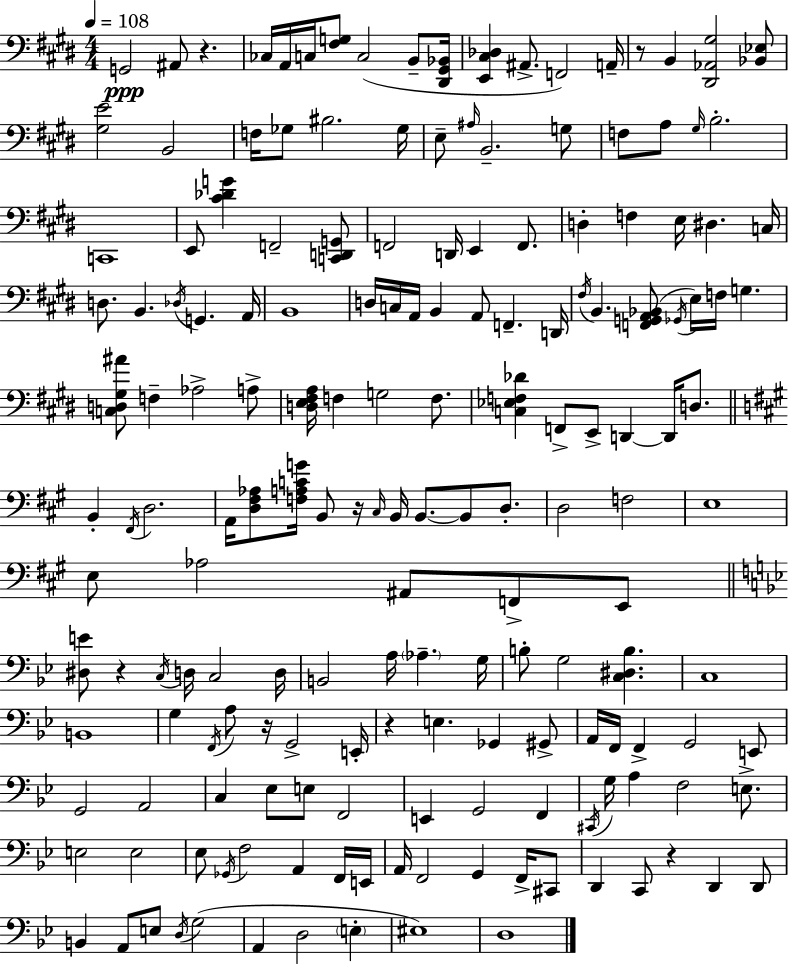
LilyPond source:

{
  \clef bass
  \numericTimeSignature
  \time 4/4
  \key e \major
  \tempo 4 = 108
  g,2\ppp ais,8 r4. | ces16 a,16 c16 <fis g>8 c2( b,8-- <dis, gis, bes,>16 | <e, cis des>4 ais,8.-> f,2) a,16-- | r8 b,4 <dis, aes, gis>2 <bes, ees>8 | \break <gis e'>2 b,2 | f16 ges8 bis2. ges16 | e8-- \grace { ais16 } b,2.-- g8 | f8 a8 \grace { gis16 } b2.-. | \break c,1 | e,8 <cis' des' g'>4 f,2-- <c, d, g,>8 | f,2 d,16 e,4 f,8. | d4-. f4 e16 dis4. c16 | \break d8. b,4. \acciaccatura { des16 } g,4. a,16 | b,1 | d16 c16 a,16 b,4 a,8 f,4.-- d,16 | \acciaccatura { fis16 } b,4. <f, g, a, bes,>8( \acciaccatura { ges,16 } e16) f16 g4. | \break <c d gis ais'>8 f4-- aes2-> a8-> | <d e fis a>16 f4 g2 f8. | <c ees f des'>4 f,8-> e,8-> d,4~ d,16 d8. | \bar "||" \break \key a \major b,4-. \acciaccatura { fis,16 } d2. | a,16 <d fis aes>8 <f a c' g'>16 b,8 r16 \grace { cis16 } b,16 b,8.~ b,8 d8.-. | d2 f2 | e1 | \break e8 aes2 ais,8 f,8-> e,8 | \bar "||" \break \key bes \major <dis e'>8 r4 \acciaccatura { c16 } d16 c2 d16 | b,2 a16 \parenthesize aes4.-- g16 | b8-. g2 <c dis b>4. | c1 | \break b,1 | g4 \acciaccatura { f,16 } a8 r16 g,2-> e,16-. | r4 e4. ges,4 gis,8-> | a,16 f,16 f,4-> g,2 e,8 | \break g,2 a,2 | c4 ees8 e8 f,2 | e,4 g,2 f,4 | \acciaccatura { cis,16 } g16 a4 f2 e8.-> | \break e2 e2 | ees8 \acciaccatura { ges,16 } f2 a,4 f,16 e,16 | a,16 f,2 g,4 f,16-> cis,8 | d,4 c,8 r4 d,4 d,8 | \break b,4 a,8 e8 \acciaccatura { d16 }( g2 | a,4 d2 \parenthesize e4-. | eis1) | d1 | \break \bar "|."
}